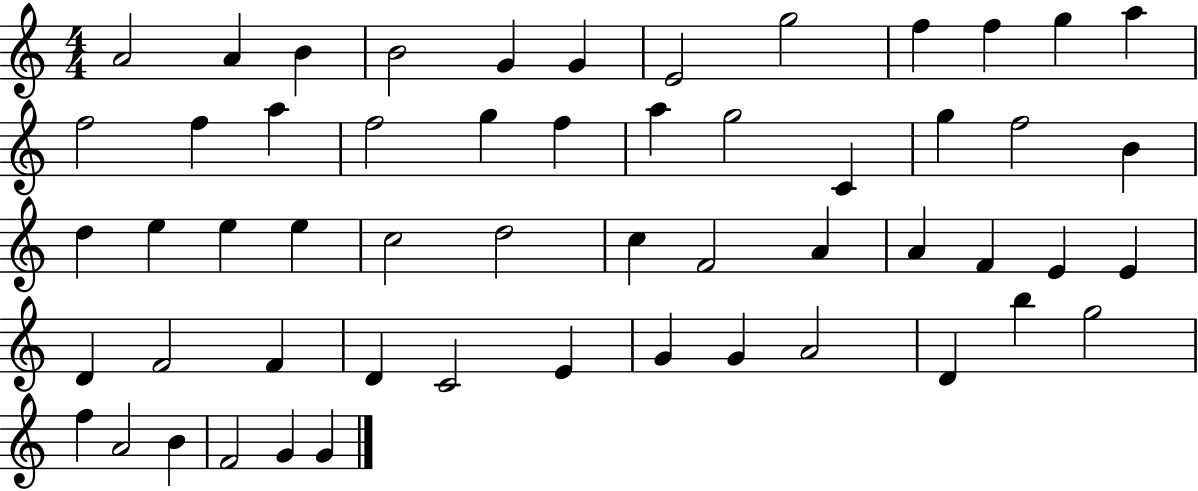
A4/h A4/q B4/q B4/h G4/q G4/q E4/h G5/h F5/q F5/q G5/q A5/q F5/h F5/q A5/q F5/h G5/q F5/q A5/q G5/h C4/q G5/q F5/h B4/q D5/q E5/q E5/q E5/q C5/h D5/h C5/q F4/h A4/q A4/q F4/q E4/q E4/q D4/q F4/h F4/q D4/q C4/h E4/q G4/q G4/q A4/h D4/q B5/q G5/h F5/q A4/h B4/q F4/h G4/q G4/q